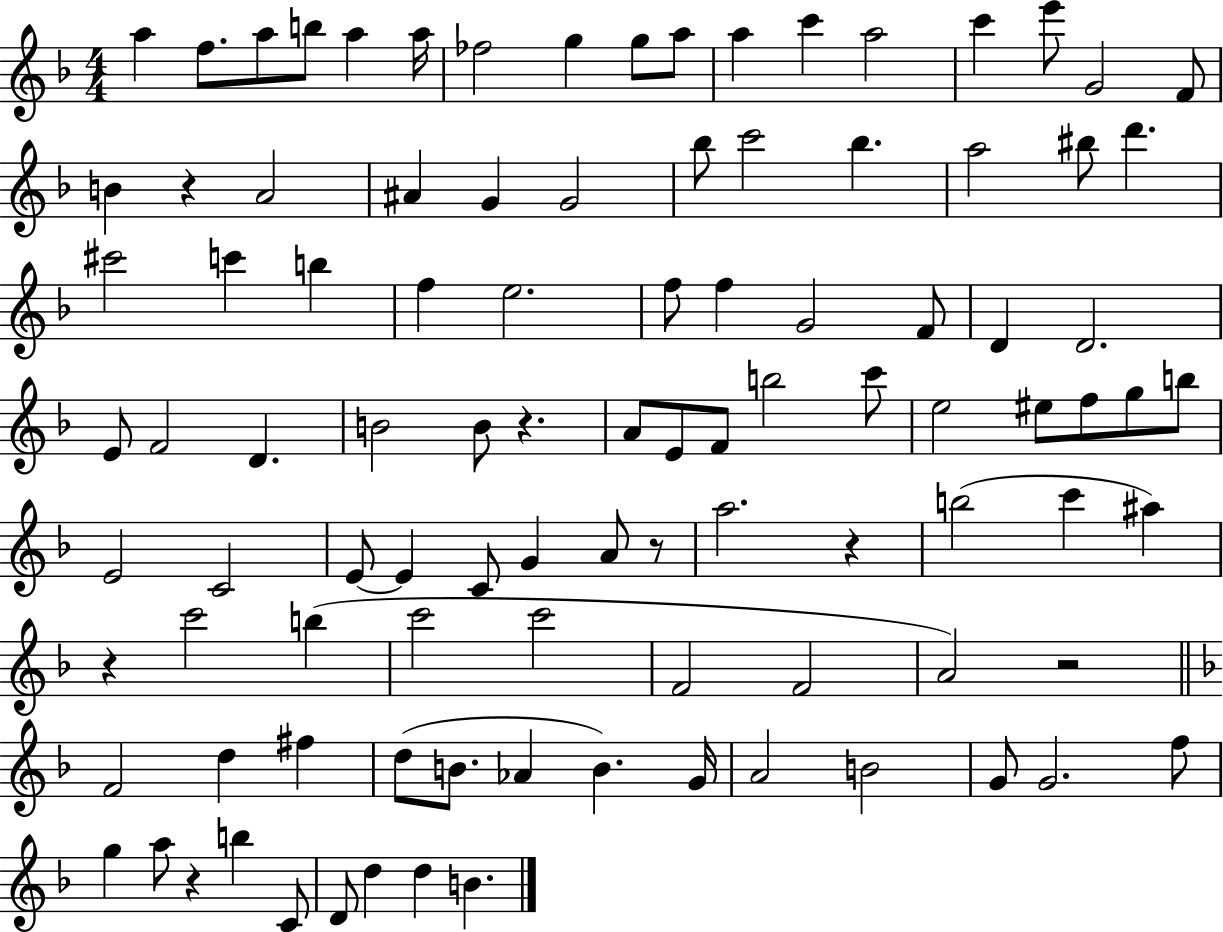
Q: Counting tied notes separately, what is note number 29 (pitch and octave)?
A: C#6